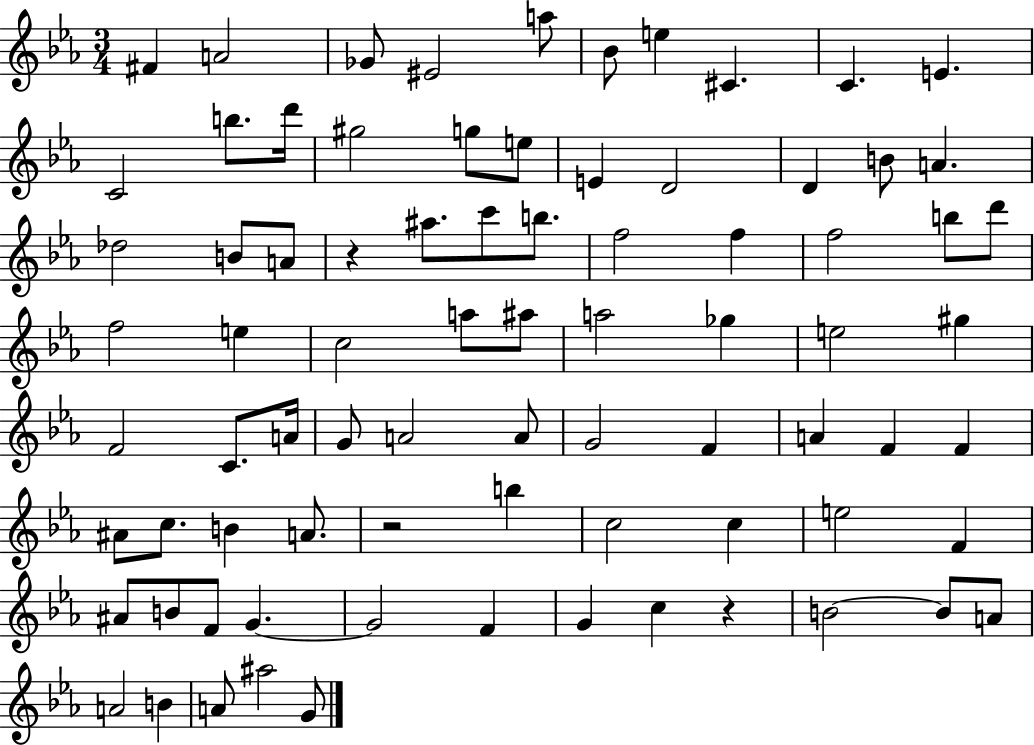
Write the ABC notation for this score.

X:1
T:
M:3/4
L:1/8
K:Eb
^F2 =A4 | _G ^E4 =a | B =e2 ^C3 | C3 =E3 |
C4 =b3/2 d'/2 | ^g4 =g =e | =E2 D4 | D2 =B =A3 |
_d4 =B =A | z2 ^a3/2 c' =b3/2 | f4 f2 | f4 =b d' |
f4 =e2 | c4 =a ^a | =a4 _g2 | =e4 ^g2 |
F4 C3/2 =A/2 | G =A4 =A | G4 F2 | =A2 F2 F2 |
^A c3/2 =B2 =A3/2 | z4 =b2 | c4 c2 | =e4 F2 |
^A =B F G3- | G4 F2 | G2 c2 z2 | =B4- =B =A |
=A4 =B2 | =A ^a4 G |]